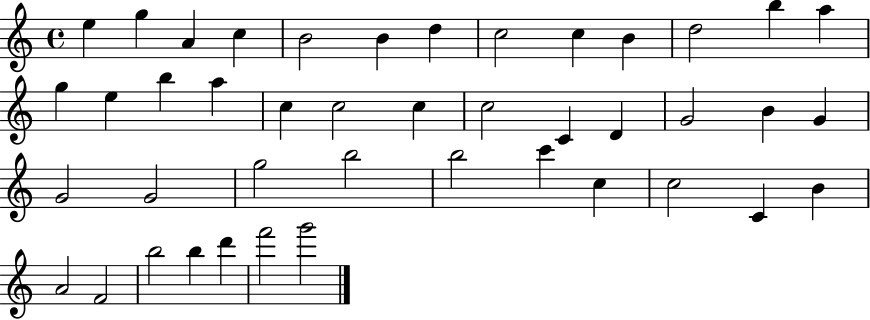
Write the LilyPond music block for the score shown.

{
  \clef treble
  \time 4/4
  \defaultTimeSignature
  \key c \major
  e''4 g''4 a'4 c''4 | b'2 b'4 d''4 | c''2 c''4 b'4 | d''2 b''4 a''4 | \break g''4 e''4 b''4 a''4 | c''4 c''2 c''4 | c''2 c'4 d'4 | g'2 b'4 g'4 | \break g'2 g'2 | g''2 b''2 | b''2 c'''4 c''4 | c''2 c'4 b'4 | \break a'2 f'2 | b''2 b''4 d'''4 | f'''2 g'''2 | \bar "|."
}